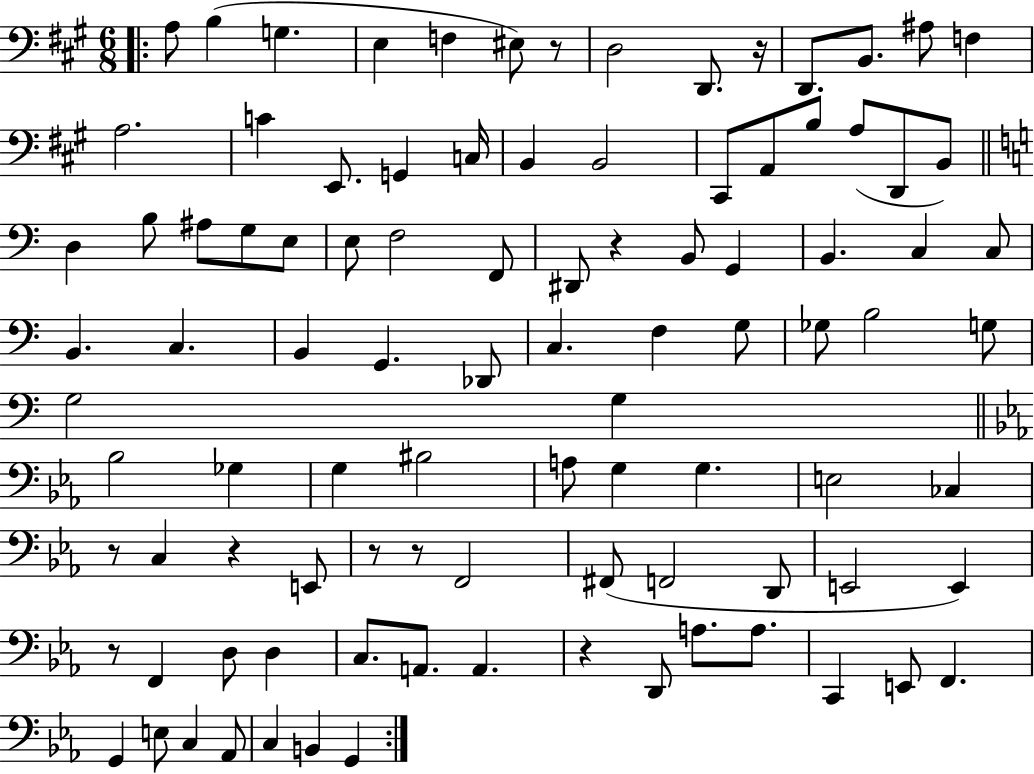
{
  \clef bass
  \numericTimeSignature
  \time 6/8
  \key a \major
  \repeat volta 2 { \bar ".|:" a8 b4( g4. | e4 f4 eis8) r8 | d2 d,8. r16 | d,8. b,8. ais8 f4 | \break a2. | c'4 e,8. g,4 c16 | b,4 b,2 | cis,8 a,8 b8 a8( d,8 b,8) | \break \bar "||" \break \key a \minor d4 b8 ais8 g8 e8 | e8 f2 f,8 | dis,8 r4 b,8 g,4 | b,4. c4 c8 | \break b,4. c4. | b,4 g,4. des,8 | c4. f4 g8 | ges8 b2 g8 | \break g2 g4 | \bar "||" \break \key ees \major bes2 ges4 | g4 bis2 | a8 g4 g4. | e2 ces4 | \break r8 c4 r4 e,8 | r8 r8 f,2 | fis,8( f,2 d,8 | e,2 e,4) | \break r8 f,4 d8 d4 | c8. a,8. a,4. | r4 d,8 a8. a8. | c,4 e,8 f,4. | \break g,4 e8 c4 aes,8 | c4 b,4 g,4 | }
}